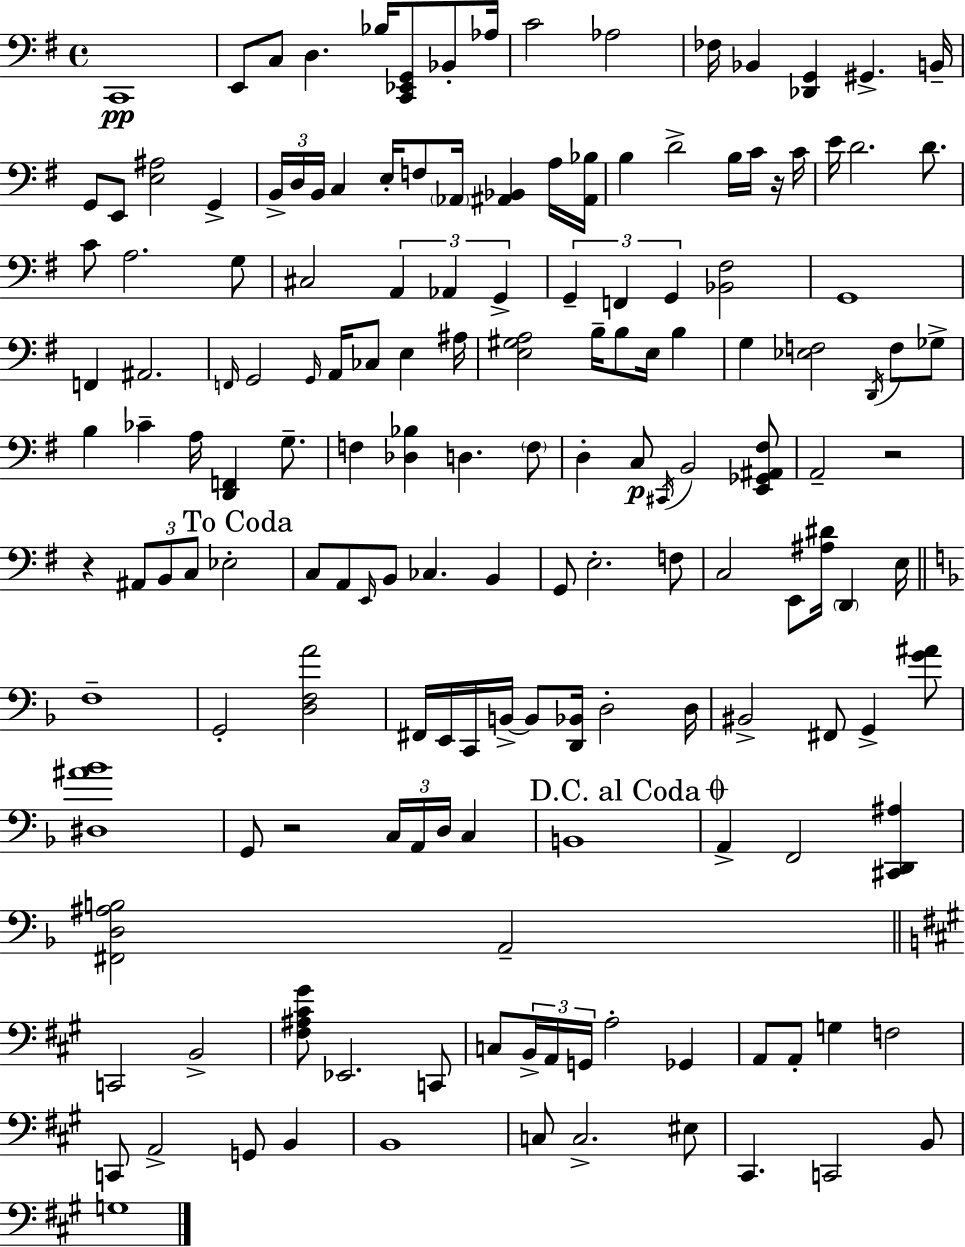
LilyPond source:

{
  \clef bass
  \time 4/4
  \defaultTimeSignature
  \key g \major
  c,1\pp | e,8 c8 d4. bes16 <c, ees, g,>8 bes,8-. aes16 | c'2 aes2 | fes16 bes,4 <des, g,>4 gis,4.-> b,16-- | \break g,8 e,8 <e ais>2 g,4-> | \tuplet 3/2 { b,16-> d16 b,16 } c4 e16-. f8 \parenthesize aes,16 <ais, bes,>4 a16 <ais, bes>16 | b4 d'2-> b16 c'16 r16 c'16 | e'16 d'2. d'8. | \break c'8 a2. g8 | cis2 \tuplet 3/2 { a,4 aes,4 g,4-> } | \tuplet 3/2 { g,4-- f,4 g,4 } <bes, fis>2 | g,1 | \break f,4 ais,2. | \grace { f,16 } g,2 \grace { g,16 } a,16 ces8 e4 ais16 | <e gis a>2 b16-- b8 e16 b4 | g4 <ees f>2 \acciaccatura { d,16 } f8 ges8-> | \break b4 ces'4-- a16 <d, f,>4 g8.-- | f4 <des bes>4 d4. \parenthesize f8 | d4-. c8\p \acciaccatura { cis,16 } b,2 <e, ges, ais, fis>8 | a,2-- r2 | \break r4 \tuplet 3/2 { ais,8 b,8 c8 } ees2-. | \once \override Score.RehearsalMark.break-visibility = #begin-of-line-invisible \once \override Score.RehearsalMark.self-alignment-X = #RIGHT \mark "To Coda" c8 a,8 \grace { e,16 } b,8 ces4. b,4 | g,8 e2.-. f8 | c2 e,8 <ais dis'>16 \parenthesize d,4 e16 | \break \bar "||" \break \key f \major f1-- | g,2-. <d f a'>2 | fis,16 e,16 c,16 b,16->~ b,8 <d, bes,>16 d2-. d16 | bis,2-> fis,8 g,4-> <g' ais'>8 | \break <dis ais' bes'>1 | g,8 r2 \tuplet 3/2 { c16 a,16 d16 } c4 | b,1 | \once \override Score.RehearsalMark.break-visibility = #begin-of-line-invisible \once \override Score.RehearsalMark.self-alignment-X = #RIGHT \mark "D.C. al Coda" <>^\markup { \musicglyph "scripts.coda" } a,4-> f,2 <cis, d, ais>4 | \break <fis, d ais b>2 a,2-- | \bar "||" \break \key a \major c,2 b,2-> | <fis ais cis' gis'>8 ees,2. c,8 | c8 \tuplet 3/2 { b,16-> a,16 g,16 } a2-. ges,4 | a,8 a,8-. g4 f2 | \break c,8 a,2-> g,8 b,4 | b,1 | c8 c2.-> eis8 | cis,4. c,2 b,8 | \break g1 | \bar "|."
}